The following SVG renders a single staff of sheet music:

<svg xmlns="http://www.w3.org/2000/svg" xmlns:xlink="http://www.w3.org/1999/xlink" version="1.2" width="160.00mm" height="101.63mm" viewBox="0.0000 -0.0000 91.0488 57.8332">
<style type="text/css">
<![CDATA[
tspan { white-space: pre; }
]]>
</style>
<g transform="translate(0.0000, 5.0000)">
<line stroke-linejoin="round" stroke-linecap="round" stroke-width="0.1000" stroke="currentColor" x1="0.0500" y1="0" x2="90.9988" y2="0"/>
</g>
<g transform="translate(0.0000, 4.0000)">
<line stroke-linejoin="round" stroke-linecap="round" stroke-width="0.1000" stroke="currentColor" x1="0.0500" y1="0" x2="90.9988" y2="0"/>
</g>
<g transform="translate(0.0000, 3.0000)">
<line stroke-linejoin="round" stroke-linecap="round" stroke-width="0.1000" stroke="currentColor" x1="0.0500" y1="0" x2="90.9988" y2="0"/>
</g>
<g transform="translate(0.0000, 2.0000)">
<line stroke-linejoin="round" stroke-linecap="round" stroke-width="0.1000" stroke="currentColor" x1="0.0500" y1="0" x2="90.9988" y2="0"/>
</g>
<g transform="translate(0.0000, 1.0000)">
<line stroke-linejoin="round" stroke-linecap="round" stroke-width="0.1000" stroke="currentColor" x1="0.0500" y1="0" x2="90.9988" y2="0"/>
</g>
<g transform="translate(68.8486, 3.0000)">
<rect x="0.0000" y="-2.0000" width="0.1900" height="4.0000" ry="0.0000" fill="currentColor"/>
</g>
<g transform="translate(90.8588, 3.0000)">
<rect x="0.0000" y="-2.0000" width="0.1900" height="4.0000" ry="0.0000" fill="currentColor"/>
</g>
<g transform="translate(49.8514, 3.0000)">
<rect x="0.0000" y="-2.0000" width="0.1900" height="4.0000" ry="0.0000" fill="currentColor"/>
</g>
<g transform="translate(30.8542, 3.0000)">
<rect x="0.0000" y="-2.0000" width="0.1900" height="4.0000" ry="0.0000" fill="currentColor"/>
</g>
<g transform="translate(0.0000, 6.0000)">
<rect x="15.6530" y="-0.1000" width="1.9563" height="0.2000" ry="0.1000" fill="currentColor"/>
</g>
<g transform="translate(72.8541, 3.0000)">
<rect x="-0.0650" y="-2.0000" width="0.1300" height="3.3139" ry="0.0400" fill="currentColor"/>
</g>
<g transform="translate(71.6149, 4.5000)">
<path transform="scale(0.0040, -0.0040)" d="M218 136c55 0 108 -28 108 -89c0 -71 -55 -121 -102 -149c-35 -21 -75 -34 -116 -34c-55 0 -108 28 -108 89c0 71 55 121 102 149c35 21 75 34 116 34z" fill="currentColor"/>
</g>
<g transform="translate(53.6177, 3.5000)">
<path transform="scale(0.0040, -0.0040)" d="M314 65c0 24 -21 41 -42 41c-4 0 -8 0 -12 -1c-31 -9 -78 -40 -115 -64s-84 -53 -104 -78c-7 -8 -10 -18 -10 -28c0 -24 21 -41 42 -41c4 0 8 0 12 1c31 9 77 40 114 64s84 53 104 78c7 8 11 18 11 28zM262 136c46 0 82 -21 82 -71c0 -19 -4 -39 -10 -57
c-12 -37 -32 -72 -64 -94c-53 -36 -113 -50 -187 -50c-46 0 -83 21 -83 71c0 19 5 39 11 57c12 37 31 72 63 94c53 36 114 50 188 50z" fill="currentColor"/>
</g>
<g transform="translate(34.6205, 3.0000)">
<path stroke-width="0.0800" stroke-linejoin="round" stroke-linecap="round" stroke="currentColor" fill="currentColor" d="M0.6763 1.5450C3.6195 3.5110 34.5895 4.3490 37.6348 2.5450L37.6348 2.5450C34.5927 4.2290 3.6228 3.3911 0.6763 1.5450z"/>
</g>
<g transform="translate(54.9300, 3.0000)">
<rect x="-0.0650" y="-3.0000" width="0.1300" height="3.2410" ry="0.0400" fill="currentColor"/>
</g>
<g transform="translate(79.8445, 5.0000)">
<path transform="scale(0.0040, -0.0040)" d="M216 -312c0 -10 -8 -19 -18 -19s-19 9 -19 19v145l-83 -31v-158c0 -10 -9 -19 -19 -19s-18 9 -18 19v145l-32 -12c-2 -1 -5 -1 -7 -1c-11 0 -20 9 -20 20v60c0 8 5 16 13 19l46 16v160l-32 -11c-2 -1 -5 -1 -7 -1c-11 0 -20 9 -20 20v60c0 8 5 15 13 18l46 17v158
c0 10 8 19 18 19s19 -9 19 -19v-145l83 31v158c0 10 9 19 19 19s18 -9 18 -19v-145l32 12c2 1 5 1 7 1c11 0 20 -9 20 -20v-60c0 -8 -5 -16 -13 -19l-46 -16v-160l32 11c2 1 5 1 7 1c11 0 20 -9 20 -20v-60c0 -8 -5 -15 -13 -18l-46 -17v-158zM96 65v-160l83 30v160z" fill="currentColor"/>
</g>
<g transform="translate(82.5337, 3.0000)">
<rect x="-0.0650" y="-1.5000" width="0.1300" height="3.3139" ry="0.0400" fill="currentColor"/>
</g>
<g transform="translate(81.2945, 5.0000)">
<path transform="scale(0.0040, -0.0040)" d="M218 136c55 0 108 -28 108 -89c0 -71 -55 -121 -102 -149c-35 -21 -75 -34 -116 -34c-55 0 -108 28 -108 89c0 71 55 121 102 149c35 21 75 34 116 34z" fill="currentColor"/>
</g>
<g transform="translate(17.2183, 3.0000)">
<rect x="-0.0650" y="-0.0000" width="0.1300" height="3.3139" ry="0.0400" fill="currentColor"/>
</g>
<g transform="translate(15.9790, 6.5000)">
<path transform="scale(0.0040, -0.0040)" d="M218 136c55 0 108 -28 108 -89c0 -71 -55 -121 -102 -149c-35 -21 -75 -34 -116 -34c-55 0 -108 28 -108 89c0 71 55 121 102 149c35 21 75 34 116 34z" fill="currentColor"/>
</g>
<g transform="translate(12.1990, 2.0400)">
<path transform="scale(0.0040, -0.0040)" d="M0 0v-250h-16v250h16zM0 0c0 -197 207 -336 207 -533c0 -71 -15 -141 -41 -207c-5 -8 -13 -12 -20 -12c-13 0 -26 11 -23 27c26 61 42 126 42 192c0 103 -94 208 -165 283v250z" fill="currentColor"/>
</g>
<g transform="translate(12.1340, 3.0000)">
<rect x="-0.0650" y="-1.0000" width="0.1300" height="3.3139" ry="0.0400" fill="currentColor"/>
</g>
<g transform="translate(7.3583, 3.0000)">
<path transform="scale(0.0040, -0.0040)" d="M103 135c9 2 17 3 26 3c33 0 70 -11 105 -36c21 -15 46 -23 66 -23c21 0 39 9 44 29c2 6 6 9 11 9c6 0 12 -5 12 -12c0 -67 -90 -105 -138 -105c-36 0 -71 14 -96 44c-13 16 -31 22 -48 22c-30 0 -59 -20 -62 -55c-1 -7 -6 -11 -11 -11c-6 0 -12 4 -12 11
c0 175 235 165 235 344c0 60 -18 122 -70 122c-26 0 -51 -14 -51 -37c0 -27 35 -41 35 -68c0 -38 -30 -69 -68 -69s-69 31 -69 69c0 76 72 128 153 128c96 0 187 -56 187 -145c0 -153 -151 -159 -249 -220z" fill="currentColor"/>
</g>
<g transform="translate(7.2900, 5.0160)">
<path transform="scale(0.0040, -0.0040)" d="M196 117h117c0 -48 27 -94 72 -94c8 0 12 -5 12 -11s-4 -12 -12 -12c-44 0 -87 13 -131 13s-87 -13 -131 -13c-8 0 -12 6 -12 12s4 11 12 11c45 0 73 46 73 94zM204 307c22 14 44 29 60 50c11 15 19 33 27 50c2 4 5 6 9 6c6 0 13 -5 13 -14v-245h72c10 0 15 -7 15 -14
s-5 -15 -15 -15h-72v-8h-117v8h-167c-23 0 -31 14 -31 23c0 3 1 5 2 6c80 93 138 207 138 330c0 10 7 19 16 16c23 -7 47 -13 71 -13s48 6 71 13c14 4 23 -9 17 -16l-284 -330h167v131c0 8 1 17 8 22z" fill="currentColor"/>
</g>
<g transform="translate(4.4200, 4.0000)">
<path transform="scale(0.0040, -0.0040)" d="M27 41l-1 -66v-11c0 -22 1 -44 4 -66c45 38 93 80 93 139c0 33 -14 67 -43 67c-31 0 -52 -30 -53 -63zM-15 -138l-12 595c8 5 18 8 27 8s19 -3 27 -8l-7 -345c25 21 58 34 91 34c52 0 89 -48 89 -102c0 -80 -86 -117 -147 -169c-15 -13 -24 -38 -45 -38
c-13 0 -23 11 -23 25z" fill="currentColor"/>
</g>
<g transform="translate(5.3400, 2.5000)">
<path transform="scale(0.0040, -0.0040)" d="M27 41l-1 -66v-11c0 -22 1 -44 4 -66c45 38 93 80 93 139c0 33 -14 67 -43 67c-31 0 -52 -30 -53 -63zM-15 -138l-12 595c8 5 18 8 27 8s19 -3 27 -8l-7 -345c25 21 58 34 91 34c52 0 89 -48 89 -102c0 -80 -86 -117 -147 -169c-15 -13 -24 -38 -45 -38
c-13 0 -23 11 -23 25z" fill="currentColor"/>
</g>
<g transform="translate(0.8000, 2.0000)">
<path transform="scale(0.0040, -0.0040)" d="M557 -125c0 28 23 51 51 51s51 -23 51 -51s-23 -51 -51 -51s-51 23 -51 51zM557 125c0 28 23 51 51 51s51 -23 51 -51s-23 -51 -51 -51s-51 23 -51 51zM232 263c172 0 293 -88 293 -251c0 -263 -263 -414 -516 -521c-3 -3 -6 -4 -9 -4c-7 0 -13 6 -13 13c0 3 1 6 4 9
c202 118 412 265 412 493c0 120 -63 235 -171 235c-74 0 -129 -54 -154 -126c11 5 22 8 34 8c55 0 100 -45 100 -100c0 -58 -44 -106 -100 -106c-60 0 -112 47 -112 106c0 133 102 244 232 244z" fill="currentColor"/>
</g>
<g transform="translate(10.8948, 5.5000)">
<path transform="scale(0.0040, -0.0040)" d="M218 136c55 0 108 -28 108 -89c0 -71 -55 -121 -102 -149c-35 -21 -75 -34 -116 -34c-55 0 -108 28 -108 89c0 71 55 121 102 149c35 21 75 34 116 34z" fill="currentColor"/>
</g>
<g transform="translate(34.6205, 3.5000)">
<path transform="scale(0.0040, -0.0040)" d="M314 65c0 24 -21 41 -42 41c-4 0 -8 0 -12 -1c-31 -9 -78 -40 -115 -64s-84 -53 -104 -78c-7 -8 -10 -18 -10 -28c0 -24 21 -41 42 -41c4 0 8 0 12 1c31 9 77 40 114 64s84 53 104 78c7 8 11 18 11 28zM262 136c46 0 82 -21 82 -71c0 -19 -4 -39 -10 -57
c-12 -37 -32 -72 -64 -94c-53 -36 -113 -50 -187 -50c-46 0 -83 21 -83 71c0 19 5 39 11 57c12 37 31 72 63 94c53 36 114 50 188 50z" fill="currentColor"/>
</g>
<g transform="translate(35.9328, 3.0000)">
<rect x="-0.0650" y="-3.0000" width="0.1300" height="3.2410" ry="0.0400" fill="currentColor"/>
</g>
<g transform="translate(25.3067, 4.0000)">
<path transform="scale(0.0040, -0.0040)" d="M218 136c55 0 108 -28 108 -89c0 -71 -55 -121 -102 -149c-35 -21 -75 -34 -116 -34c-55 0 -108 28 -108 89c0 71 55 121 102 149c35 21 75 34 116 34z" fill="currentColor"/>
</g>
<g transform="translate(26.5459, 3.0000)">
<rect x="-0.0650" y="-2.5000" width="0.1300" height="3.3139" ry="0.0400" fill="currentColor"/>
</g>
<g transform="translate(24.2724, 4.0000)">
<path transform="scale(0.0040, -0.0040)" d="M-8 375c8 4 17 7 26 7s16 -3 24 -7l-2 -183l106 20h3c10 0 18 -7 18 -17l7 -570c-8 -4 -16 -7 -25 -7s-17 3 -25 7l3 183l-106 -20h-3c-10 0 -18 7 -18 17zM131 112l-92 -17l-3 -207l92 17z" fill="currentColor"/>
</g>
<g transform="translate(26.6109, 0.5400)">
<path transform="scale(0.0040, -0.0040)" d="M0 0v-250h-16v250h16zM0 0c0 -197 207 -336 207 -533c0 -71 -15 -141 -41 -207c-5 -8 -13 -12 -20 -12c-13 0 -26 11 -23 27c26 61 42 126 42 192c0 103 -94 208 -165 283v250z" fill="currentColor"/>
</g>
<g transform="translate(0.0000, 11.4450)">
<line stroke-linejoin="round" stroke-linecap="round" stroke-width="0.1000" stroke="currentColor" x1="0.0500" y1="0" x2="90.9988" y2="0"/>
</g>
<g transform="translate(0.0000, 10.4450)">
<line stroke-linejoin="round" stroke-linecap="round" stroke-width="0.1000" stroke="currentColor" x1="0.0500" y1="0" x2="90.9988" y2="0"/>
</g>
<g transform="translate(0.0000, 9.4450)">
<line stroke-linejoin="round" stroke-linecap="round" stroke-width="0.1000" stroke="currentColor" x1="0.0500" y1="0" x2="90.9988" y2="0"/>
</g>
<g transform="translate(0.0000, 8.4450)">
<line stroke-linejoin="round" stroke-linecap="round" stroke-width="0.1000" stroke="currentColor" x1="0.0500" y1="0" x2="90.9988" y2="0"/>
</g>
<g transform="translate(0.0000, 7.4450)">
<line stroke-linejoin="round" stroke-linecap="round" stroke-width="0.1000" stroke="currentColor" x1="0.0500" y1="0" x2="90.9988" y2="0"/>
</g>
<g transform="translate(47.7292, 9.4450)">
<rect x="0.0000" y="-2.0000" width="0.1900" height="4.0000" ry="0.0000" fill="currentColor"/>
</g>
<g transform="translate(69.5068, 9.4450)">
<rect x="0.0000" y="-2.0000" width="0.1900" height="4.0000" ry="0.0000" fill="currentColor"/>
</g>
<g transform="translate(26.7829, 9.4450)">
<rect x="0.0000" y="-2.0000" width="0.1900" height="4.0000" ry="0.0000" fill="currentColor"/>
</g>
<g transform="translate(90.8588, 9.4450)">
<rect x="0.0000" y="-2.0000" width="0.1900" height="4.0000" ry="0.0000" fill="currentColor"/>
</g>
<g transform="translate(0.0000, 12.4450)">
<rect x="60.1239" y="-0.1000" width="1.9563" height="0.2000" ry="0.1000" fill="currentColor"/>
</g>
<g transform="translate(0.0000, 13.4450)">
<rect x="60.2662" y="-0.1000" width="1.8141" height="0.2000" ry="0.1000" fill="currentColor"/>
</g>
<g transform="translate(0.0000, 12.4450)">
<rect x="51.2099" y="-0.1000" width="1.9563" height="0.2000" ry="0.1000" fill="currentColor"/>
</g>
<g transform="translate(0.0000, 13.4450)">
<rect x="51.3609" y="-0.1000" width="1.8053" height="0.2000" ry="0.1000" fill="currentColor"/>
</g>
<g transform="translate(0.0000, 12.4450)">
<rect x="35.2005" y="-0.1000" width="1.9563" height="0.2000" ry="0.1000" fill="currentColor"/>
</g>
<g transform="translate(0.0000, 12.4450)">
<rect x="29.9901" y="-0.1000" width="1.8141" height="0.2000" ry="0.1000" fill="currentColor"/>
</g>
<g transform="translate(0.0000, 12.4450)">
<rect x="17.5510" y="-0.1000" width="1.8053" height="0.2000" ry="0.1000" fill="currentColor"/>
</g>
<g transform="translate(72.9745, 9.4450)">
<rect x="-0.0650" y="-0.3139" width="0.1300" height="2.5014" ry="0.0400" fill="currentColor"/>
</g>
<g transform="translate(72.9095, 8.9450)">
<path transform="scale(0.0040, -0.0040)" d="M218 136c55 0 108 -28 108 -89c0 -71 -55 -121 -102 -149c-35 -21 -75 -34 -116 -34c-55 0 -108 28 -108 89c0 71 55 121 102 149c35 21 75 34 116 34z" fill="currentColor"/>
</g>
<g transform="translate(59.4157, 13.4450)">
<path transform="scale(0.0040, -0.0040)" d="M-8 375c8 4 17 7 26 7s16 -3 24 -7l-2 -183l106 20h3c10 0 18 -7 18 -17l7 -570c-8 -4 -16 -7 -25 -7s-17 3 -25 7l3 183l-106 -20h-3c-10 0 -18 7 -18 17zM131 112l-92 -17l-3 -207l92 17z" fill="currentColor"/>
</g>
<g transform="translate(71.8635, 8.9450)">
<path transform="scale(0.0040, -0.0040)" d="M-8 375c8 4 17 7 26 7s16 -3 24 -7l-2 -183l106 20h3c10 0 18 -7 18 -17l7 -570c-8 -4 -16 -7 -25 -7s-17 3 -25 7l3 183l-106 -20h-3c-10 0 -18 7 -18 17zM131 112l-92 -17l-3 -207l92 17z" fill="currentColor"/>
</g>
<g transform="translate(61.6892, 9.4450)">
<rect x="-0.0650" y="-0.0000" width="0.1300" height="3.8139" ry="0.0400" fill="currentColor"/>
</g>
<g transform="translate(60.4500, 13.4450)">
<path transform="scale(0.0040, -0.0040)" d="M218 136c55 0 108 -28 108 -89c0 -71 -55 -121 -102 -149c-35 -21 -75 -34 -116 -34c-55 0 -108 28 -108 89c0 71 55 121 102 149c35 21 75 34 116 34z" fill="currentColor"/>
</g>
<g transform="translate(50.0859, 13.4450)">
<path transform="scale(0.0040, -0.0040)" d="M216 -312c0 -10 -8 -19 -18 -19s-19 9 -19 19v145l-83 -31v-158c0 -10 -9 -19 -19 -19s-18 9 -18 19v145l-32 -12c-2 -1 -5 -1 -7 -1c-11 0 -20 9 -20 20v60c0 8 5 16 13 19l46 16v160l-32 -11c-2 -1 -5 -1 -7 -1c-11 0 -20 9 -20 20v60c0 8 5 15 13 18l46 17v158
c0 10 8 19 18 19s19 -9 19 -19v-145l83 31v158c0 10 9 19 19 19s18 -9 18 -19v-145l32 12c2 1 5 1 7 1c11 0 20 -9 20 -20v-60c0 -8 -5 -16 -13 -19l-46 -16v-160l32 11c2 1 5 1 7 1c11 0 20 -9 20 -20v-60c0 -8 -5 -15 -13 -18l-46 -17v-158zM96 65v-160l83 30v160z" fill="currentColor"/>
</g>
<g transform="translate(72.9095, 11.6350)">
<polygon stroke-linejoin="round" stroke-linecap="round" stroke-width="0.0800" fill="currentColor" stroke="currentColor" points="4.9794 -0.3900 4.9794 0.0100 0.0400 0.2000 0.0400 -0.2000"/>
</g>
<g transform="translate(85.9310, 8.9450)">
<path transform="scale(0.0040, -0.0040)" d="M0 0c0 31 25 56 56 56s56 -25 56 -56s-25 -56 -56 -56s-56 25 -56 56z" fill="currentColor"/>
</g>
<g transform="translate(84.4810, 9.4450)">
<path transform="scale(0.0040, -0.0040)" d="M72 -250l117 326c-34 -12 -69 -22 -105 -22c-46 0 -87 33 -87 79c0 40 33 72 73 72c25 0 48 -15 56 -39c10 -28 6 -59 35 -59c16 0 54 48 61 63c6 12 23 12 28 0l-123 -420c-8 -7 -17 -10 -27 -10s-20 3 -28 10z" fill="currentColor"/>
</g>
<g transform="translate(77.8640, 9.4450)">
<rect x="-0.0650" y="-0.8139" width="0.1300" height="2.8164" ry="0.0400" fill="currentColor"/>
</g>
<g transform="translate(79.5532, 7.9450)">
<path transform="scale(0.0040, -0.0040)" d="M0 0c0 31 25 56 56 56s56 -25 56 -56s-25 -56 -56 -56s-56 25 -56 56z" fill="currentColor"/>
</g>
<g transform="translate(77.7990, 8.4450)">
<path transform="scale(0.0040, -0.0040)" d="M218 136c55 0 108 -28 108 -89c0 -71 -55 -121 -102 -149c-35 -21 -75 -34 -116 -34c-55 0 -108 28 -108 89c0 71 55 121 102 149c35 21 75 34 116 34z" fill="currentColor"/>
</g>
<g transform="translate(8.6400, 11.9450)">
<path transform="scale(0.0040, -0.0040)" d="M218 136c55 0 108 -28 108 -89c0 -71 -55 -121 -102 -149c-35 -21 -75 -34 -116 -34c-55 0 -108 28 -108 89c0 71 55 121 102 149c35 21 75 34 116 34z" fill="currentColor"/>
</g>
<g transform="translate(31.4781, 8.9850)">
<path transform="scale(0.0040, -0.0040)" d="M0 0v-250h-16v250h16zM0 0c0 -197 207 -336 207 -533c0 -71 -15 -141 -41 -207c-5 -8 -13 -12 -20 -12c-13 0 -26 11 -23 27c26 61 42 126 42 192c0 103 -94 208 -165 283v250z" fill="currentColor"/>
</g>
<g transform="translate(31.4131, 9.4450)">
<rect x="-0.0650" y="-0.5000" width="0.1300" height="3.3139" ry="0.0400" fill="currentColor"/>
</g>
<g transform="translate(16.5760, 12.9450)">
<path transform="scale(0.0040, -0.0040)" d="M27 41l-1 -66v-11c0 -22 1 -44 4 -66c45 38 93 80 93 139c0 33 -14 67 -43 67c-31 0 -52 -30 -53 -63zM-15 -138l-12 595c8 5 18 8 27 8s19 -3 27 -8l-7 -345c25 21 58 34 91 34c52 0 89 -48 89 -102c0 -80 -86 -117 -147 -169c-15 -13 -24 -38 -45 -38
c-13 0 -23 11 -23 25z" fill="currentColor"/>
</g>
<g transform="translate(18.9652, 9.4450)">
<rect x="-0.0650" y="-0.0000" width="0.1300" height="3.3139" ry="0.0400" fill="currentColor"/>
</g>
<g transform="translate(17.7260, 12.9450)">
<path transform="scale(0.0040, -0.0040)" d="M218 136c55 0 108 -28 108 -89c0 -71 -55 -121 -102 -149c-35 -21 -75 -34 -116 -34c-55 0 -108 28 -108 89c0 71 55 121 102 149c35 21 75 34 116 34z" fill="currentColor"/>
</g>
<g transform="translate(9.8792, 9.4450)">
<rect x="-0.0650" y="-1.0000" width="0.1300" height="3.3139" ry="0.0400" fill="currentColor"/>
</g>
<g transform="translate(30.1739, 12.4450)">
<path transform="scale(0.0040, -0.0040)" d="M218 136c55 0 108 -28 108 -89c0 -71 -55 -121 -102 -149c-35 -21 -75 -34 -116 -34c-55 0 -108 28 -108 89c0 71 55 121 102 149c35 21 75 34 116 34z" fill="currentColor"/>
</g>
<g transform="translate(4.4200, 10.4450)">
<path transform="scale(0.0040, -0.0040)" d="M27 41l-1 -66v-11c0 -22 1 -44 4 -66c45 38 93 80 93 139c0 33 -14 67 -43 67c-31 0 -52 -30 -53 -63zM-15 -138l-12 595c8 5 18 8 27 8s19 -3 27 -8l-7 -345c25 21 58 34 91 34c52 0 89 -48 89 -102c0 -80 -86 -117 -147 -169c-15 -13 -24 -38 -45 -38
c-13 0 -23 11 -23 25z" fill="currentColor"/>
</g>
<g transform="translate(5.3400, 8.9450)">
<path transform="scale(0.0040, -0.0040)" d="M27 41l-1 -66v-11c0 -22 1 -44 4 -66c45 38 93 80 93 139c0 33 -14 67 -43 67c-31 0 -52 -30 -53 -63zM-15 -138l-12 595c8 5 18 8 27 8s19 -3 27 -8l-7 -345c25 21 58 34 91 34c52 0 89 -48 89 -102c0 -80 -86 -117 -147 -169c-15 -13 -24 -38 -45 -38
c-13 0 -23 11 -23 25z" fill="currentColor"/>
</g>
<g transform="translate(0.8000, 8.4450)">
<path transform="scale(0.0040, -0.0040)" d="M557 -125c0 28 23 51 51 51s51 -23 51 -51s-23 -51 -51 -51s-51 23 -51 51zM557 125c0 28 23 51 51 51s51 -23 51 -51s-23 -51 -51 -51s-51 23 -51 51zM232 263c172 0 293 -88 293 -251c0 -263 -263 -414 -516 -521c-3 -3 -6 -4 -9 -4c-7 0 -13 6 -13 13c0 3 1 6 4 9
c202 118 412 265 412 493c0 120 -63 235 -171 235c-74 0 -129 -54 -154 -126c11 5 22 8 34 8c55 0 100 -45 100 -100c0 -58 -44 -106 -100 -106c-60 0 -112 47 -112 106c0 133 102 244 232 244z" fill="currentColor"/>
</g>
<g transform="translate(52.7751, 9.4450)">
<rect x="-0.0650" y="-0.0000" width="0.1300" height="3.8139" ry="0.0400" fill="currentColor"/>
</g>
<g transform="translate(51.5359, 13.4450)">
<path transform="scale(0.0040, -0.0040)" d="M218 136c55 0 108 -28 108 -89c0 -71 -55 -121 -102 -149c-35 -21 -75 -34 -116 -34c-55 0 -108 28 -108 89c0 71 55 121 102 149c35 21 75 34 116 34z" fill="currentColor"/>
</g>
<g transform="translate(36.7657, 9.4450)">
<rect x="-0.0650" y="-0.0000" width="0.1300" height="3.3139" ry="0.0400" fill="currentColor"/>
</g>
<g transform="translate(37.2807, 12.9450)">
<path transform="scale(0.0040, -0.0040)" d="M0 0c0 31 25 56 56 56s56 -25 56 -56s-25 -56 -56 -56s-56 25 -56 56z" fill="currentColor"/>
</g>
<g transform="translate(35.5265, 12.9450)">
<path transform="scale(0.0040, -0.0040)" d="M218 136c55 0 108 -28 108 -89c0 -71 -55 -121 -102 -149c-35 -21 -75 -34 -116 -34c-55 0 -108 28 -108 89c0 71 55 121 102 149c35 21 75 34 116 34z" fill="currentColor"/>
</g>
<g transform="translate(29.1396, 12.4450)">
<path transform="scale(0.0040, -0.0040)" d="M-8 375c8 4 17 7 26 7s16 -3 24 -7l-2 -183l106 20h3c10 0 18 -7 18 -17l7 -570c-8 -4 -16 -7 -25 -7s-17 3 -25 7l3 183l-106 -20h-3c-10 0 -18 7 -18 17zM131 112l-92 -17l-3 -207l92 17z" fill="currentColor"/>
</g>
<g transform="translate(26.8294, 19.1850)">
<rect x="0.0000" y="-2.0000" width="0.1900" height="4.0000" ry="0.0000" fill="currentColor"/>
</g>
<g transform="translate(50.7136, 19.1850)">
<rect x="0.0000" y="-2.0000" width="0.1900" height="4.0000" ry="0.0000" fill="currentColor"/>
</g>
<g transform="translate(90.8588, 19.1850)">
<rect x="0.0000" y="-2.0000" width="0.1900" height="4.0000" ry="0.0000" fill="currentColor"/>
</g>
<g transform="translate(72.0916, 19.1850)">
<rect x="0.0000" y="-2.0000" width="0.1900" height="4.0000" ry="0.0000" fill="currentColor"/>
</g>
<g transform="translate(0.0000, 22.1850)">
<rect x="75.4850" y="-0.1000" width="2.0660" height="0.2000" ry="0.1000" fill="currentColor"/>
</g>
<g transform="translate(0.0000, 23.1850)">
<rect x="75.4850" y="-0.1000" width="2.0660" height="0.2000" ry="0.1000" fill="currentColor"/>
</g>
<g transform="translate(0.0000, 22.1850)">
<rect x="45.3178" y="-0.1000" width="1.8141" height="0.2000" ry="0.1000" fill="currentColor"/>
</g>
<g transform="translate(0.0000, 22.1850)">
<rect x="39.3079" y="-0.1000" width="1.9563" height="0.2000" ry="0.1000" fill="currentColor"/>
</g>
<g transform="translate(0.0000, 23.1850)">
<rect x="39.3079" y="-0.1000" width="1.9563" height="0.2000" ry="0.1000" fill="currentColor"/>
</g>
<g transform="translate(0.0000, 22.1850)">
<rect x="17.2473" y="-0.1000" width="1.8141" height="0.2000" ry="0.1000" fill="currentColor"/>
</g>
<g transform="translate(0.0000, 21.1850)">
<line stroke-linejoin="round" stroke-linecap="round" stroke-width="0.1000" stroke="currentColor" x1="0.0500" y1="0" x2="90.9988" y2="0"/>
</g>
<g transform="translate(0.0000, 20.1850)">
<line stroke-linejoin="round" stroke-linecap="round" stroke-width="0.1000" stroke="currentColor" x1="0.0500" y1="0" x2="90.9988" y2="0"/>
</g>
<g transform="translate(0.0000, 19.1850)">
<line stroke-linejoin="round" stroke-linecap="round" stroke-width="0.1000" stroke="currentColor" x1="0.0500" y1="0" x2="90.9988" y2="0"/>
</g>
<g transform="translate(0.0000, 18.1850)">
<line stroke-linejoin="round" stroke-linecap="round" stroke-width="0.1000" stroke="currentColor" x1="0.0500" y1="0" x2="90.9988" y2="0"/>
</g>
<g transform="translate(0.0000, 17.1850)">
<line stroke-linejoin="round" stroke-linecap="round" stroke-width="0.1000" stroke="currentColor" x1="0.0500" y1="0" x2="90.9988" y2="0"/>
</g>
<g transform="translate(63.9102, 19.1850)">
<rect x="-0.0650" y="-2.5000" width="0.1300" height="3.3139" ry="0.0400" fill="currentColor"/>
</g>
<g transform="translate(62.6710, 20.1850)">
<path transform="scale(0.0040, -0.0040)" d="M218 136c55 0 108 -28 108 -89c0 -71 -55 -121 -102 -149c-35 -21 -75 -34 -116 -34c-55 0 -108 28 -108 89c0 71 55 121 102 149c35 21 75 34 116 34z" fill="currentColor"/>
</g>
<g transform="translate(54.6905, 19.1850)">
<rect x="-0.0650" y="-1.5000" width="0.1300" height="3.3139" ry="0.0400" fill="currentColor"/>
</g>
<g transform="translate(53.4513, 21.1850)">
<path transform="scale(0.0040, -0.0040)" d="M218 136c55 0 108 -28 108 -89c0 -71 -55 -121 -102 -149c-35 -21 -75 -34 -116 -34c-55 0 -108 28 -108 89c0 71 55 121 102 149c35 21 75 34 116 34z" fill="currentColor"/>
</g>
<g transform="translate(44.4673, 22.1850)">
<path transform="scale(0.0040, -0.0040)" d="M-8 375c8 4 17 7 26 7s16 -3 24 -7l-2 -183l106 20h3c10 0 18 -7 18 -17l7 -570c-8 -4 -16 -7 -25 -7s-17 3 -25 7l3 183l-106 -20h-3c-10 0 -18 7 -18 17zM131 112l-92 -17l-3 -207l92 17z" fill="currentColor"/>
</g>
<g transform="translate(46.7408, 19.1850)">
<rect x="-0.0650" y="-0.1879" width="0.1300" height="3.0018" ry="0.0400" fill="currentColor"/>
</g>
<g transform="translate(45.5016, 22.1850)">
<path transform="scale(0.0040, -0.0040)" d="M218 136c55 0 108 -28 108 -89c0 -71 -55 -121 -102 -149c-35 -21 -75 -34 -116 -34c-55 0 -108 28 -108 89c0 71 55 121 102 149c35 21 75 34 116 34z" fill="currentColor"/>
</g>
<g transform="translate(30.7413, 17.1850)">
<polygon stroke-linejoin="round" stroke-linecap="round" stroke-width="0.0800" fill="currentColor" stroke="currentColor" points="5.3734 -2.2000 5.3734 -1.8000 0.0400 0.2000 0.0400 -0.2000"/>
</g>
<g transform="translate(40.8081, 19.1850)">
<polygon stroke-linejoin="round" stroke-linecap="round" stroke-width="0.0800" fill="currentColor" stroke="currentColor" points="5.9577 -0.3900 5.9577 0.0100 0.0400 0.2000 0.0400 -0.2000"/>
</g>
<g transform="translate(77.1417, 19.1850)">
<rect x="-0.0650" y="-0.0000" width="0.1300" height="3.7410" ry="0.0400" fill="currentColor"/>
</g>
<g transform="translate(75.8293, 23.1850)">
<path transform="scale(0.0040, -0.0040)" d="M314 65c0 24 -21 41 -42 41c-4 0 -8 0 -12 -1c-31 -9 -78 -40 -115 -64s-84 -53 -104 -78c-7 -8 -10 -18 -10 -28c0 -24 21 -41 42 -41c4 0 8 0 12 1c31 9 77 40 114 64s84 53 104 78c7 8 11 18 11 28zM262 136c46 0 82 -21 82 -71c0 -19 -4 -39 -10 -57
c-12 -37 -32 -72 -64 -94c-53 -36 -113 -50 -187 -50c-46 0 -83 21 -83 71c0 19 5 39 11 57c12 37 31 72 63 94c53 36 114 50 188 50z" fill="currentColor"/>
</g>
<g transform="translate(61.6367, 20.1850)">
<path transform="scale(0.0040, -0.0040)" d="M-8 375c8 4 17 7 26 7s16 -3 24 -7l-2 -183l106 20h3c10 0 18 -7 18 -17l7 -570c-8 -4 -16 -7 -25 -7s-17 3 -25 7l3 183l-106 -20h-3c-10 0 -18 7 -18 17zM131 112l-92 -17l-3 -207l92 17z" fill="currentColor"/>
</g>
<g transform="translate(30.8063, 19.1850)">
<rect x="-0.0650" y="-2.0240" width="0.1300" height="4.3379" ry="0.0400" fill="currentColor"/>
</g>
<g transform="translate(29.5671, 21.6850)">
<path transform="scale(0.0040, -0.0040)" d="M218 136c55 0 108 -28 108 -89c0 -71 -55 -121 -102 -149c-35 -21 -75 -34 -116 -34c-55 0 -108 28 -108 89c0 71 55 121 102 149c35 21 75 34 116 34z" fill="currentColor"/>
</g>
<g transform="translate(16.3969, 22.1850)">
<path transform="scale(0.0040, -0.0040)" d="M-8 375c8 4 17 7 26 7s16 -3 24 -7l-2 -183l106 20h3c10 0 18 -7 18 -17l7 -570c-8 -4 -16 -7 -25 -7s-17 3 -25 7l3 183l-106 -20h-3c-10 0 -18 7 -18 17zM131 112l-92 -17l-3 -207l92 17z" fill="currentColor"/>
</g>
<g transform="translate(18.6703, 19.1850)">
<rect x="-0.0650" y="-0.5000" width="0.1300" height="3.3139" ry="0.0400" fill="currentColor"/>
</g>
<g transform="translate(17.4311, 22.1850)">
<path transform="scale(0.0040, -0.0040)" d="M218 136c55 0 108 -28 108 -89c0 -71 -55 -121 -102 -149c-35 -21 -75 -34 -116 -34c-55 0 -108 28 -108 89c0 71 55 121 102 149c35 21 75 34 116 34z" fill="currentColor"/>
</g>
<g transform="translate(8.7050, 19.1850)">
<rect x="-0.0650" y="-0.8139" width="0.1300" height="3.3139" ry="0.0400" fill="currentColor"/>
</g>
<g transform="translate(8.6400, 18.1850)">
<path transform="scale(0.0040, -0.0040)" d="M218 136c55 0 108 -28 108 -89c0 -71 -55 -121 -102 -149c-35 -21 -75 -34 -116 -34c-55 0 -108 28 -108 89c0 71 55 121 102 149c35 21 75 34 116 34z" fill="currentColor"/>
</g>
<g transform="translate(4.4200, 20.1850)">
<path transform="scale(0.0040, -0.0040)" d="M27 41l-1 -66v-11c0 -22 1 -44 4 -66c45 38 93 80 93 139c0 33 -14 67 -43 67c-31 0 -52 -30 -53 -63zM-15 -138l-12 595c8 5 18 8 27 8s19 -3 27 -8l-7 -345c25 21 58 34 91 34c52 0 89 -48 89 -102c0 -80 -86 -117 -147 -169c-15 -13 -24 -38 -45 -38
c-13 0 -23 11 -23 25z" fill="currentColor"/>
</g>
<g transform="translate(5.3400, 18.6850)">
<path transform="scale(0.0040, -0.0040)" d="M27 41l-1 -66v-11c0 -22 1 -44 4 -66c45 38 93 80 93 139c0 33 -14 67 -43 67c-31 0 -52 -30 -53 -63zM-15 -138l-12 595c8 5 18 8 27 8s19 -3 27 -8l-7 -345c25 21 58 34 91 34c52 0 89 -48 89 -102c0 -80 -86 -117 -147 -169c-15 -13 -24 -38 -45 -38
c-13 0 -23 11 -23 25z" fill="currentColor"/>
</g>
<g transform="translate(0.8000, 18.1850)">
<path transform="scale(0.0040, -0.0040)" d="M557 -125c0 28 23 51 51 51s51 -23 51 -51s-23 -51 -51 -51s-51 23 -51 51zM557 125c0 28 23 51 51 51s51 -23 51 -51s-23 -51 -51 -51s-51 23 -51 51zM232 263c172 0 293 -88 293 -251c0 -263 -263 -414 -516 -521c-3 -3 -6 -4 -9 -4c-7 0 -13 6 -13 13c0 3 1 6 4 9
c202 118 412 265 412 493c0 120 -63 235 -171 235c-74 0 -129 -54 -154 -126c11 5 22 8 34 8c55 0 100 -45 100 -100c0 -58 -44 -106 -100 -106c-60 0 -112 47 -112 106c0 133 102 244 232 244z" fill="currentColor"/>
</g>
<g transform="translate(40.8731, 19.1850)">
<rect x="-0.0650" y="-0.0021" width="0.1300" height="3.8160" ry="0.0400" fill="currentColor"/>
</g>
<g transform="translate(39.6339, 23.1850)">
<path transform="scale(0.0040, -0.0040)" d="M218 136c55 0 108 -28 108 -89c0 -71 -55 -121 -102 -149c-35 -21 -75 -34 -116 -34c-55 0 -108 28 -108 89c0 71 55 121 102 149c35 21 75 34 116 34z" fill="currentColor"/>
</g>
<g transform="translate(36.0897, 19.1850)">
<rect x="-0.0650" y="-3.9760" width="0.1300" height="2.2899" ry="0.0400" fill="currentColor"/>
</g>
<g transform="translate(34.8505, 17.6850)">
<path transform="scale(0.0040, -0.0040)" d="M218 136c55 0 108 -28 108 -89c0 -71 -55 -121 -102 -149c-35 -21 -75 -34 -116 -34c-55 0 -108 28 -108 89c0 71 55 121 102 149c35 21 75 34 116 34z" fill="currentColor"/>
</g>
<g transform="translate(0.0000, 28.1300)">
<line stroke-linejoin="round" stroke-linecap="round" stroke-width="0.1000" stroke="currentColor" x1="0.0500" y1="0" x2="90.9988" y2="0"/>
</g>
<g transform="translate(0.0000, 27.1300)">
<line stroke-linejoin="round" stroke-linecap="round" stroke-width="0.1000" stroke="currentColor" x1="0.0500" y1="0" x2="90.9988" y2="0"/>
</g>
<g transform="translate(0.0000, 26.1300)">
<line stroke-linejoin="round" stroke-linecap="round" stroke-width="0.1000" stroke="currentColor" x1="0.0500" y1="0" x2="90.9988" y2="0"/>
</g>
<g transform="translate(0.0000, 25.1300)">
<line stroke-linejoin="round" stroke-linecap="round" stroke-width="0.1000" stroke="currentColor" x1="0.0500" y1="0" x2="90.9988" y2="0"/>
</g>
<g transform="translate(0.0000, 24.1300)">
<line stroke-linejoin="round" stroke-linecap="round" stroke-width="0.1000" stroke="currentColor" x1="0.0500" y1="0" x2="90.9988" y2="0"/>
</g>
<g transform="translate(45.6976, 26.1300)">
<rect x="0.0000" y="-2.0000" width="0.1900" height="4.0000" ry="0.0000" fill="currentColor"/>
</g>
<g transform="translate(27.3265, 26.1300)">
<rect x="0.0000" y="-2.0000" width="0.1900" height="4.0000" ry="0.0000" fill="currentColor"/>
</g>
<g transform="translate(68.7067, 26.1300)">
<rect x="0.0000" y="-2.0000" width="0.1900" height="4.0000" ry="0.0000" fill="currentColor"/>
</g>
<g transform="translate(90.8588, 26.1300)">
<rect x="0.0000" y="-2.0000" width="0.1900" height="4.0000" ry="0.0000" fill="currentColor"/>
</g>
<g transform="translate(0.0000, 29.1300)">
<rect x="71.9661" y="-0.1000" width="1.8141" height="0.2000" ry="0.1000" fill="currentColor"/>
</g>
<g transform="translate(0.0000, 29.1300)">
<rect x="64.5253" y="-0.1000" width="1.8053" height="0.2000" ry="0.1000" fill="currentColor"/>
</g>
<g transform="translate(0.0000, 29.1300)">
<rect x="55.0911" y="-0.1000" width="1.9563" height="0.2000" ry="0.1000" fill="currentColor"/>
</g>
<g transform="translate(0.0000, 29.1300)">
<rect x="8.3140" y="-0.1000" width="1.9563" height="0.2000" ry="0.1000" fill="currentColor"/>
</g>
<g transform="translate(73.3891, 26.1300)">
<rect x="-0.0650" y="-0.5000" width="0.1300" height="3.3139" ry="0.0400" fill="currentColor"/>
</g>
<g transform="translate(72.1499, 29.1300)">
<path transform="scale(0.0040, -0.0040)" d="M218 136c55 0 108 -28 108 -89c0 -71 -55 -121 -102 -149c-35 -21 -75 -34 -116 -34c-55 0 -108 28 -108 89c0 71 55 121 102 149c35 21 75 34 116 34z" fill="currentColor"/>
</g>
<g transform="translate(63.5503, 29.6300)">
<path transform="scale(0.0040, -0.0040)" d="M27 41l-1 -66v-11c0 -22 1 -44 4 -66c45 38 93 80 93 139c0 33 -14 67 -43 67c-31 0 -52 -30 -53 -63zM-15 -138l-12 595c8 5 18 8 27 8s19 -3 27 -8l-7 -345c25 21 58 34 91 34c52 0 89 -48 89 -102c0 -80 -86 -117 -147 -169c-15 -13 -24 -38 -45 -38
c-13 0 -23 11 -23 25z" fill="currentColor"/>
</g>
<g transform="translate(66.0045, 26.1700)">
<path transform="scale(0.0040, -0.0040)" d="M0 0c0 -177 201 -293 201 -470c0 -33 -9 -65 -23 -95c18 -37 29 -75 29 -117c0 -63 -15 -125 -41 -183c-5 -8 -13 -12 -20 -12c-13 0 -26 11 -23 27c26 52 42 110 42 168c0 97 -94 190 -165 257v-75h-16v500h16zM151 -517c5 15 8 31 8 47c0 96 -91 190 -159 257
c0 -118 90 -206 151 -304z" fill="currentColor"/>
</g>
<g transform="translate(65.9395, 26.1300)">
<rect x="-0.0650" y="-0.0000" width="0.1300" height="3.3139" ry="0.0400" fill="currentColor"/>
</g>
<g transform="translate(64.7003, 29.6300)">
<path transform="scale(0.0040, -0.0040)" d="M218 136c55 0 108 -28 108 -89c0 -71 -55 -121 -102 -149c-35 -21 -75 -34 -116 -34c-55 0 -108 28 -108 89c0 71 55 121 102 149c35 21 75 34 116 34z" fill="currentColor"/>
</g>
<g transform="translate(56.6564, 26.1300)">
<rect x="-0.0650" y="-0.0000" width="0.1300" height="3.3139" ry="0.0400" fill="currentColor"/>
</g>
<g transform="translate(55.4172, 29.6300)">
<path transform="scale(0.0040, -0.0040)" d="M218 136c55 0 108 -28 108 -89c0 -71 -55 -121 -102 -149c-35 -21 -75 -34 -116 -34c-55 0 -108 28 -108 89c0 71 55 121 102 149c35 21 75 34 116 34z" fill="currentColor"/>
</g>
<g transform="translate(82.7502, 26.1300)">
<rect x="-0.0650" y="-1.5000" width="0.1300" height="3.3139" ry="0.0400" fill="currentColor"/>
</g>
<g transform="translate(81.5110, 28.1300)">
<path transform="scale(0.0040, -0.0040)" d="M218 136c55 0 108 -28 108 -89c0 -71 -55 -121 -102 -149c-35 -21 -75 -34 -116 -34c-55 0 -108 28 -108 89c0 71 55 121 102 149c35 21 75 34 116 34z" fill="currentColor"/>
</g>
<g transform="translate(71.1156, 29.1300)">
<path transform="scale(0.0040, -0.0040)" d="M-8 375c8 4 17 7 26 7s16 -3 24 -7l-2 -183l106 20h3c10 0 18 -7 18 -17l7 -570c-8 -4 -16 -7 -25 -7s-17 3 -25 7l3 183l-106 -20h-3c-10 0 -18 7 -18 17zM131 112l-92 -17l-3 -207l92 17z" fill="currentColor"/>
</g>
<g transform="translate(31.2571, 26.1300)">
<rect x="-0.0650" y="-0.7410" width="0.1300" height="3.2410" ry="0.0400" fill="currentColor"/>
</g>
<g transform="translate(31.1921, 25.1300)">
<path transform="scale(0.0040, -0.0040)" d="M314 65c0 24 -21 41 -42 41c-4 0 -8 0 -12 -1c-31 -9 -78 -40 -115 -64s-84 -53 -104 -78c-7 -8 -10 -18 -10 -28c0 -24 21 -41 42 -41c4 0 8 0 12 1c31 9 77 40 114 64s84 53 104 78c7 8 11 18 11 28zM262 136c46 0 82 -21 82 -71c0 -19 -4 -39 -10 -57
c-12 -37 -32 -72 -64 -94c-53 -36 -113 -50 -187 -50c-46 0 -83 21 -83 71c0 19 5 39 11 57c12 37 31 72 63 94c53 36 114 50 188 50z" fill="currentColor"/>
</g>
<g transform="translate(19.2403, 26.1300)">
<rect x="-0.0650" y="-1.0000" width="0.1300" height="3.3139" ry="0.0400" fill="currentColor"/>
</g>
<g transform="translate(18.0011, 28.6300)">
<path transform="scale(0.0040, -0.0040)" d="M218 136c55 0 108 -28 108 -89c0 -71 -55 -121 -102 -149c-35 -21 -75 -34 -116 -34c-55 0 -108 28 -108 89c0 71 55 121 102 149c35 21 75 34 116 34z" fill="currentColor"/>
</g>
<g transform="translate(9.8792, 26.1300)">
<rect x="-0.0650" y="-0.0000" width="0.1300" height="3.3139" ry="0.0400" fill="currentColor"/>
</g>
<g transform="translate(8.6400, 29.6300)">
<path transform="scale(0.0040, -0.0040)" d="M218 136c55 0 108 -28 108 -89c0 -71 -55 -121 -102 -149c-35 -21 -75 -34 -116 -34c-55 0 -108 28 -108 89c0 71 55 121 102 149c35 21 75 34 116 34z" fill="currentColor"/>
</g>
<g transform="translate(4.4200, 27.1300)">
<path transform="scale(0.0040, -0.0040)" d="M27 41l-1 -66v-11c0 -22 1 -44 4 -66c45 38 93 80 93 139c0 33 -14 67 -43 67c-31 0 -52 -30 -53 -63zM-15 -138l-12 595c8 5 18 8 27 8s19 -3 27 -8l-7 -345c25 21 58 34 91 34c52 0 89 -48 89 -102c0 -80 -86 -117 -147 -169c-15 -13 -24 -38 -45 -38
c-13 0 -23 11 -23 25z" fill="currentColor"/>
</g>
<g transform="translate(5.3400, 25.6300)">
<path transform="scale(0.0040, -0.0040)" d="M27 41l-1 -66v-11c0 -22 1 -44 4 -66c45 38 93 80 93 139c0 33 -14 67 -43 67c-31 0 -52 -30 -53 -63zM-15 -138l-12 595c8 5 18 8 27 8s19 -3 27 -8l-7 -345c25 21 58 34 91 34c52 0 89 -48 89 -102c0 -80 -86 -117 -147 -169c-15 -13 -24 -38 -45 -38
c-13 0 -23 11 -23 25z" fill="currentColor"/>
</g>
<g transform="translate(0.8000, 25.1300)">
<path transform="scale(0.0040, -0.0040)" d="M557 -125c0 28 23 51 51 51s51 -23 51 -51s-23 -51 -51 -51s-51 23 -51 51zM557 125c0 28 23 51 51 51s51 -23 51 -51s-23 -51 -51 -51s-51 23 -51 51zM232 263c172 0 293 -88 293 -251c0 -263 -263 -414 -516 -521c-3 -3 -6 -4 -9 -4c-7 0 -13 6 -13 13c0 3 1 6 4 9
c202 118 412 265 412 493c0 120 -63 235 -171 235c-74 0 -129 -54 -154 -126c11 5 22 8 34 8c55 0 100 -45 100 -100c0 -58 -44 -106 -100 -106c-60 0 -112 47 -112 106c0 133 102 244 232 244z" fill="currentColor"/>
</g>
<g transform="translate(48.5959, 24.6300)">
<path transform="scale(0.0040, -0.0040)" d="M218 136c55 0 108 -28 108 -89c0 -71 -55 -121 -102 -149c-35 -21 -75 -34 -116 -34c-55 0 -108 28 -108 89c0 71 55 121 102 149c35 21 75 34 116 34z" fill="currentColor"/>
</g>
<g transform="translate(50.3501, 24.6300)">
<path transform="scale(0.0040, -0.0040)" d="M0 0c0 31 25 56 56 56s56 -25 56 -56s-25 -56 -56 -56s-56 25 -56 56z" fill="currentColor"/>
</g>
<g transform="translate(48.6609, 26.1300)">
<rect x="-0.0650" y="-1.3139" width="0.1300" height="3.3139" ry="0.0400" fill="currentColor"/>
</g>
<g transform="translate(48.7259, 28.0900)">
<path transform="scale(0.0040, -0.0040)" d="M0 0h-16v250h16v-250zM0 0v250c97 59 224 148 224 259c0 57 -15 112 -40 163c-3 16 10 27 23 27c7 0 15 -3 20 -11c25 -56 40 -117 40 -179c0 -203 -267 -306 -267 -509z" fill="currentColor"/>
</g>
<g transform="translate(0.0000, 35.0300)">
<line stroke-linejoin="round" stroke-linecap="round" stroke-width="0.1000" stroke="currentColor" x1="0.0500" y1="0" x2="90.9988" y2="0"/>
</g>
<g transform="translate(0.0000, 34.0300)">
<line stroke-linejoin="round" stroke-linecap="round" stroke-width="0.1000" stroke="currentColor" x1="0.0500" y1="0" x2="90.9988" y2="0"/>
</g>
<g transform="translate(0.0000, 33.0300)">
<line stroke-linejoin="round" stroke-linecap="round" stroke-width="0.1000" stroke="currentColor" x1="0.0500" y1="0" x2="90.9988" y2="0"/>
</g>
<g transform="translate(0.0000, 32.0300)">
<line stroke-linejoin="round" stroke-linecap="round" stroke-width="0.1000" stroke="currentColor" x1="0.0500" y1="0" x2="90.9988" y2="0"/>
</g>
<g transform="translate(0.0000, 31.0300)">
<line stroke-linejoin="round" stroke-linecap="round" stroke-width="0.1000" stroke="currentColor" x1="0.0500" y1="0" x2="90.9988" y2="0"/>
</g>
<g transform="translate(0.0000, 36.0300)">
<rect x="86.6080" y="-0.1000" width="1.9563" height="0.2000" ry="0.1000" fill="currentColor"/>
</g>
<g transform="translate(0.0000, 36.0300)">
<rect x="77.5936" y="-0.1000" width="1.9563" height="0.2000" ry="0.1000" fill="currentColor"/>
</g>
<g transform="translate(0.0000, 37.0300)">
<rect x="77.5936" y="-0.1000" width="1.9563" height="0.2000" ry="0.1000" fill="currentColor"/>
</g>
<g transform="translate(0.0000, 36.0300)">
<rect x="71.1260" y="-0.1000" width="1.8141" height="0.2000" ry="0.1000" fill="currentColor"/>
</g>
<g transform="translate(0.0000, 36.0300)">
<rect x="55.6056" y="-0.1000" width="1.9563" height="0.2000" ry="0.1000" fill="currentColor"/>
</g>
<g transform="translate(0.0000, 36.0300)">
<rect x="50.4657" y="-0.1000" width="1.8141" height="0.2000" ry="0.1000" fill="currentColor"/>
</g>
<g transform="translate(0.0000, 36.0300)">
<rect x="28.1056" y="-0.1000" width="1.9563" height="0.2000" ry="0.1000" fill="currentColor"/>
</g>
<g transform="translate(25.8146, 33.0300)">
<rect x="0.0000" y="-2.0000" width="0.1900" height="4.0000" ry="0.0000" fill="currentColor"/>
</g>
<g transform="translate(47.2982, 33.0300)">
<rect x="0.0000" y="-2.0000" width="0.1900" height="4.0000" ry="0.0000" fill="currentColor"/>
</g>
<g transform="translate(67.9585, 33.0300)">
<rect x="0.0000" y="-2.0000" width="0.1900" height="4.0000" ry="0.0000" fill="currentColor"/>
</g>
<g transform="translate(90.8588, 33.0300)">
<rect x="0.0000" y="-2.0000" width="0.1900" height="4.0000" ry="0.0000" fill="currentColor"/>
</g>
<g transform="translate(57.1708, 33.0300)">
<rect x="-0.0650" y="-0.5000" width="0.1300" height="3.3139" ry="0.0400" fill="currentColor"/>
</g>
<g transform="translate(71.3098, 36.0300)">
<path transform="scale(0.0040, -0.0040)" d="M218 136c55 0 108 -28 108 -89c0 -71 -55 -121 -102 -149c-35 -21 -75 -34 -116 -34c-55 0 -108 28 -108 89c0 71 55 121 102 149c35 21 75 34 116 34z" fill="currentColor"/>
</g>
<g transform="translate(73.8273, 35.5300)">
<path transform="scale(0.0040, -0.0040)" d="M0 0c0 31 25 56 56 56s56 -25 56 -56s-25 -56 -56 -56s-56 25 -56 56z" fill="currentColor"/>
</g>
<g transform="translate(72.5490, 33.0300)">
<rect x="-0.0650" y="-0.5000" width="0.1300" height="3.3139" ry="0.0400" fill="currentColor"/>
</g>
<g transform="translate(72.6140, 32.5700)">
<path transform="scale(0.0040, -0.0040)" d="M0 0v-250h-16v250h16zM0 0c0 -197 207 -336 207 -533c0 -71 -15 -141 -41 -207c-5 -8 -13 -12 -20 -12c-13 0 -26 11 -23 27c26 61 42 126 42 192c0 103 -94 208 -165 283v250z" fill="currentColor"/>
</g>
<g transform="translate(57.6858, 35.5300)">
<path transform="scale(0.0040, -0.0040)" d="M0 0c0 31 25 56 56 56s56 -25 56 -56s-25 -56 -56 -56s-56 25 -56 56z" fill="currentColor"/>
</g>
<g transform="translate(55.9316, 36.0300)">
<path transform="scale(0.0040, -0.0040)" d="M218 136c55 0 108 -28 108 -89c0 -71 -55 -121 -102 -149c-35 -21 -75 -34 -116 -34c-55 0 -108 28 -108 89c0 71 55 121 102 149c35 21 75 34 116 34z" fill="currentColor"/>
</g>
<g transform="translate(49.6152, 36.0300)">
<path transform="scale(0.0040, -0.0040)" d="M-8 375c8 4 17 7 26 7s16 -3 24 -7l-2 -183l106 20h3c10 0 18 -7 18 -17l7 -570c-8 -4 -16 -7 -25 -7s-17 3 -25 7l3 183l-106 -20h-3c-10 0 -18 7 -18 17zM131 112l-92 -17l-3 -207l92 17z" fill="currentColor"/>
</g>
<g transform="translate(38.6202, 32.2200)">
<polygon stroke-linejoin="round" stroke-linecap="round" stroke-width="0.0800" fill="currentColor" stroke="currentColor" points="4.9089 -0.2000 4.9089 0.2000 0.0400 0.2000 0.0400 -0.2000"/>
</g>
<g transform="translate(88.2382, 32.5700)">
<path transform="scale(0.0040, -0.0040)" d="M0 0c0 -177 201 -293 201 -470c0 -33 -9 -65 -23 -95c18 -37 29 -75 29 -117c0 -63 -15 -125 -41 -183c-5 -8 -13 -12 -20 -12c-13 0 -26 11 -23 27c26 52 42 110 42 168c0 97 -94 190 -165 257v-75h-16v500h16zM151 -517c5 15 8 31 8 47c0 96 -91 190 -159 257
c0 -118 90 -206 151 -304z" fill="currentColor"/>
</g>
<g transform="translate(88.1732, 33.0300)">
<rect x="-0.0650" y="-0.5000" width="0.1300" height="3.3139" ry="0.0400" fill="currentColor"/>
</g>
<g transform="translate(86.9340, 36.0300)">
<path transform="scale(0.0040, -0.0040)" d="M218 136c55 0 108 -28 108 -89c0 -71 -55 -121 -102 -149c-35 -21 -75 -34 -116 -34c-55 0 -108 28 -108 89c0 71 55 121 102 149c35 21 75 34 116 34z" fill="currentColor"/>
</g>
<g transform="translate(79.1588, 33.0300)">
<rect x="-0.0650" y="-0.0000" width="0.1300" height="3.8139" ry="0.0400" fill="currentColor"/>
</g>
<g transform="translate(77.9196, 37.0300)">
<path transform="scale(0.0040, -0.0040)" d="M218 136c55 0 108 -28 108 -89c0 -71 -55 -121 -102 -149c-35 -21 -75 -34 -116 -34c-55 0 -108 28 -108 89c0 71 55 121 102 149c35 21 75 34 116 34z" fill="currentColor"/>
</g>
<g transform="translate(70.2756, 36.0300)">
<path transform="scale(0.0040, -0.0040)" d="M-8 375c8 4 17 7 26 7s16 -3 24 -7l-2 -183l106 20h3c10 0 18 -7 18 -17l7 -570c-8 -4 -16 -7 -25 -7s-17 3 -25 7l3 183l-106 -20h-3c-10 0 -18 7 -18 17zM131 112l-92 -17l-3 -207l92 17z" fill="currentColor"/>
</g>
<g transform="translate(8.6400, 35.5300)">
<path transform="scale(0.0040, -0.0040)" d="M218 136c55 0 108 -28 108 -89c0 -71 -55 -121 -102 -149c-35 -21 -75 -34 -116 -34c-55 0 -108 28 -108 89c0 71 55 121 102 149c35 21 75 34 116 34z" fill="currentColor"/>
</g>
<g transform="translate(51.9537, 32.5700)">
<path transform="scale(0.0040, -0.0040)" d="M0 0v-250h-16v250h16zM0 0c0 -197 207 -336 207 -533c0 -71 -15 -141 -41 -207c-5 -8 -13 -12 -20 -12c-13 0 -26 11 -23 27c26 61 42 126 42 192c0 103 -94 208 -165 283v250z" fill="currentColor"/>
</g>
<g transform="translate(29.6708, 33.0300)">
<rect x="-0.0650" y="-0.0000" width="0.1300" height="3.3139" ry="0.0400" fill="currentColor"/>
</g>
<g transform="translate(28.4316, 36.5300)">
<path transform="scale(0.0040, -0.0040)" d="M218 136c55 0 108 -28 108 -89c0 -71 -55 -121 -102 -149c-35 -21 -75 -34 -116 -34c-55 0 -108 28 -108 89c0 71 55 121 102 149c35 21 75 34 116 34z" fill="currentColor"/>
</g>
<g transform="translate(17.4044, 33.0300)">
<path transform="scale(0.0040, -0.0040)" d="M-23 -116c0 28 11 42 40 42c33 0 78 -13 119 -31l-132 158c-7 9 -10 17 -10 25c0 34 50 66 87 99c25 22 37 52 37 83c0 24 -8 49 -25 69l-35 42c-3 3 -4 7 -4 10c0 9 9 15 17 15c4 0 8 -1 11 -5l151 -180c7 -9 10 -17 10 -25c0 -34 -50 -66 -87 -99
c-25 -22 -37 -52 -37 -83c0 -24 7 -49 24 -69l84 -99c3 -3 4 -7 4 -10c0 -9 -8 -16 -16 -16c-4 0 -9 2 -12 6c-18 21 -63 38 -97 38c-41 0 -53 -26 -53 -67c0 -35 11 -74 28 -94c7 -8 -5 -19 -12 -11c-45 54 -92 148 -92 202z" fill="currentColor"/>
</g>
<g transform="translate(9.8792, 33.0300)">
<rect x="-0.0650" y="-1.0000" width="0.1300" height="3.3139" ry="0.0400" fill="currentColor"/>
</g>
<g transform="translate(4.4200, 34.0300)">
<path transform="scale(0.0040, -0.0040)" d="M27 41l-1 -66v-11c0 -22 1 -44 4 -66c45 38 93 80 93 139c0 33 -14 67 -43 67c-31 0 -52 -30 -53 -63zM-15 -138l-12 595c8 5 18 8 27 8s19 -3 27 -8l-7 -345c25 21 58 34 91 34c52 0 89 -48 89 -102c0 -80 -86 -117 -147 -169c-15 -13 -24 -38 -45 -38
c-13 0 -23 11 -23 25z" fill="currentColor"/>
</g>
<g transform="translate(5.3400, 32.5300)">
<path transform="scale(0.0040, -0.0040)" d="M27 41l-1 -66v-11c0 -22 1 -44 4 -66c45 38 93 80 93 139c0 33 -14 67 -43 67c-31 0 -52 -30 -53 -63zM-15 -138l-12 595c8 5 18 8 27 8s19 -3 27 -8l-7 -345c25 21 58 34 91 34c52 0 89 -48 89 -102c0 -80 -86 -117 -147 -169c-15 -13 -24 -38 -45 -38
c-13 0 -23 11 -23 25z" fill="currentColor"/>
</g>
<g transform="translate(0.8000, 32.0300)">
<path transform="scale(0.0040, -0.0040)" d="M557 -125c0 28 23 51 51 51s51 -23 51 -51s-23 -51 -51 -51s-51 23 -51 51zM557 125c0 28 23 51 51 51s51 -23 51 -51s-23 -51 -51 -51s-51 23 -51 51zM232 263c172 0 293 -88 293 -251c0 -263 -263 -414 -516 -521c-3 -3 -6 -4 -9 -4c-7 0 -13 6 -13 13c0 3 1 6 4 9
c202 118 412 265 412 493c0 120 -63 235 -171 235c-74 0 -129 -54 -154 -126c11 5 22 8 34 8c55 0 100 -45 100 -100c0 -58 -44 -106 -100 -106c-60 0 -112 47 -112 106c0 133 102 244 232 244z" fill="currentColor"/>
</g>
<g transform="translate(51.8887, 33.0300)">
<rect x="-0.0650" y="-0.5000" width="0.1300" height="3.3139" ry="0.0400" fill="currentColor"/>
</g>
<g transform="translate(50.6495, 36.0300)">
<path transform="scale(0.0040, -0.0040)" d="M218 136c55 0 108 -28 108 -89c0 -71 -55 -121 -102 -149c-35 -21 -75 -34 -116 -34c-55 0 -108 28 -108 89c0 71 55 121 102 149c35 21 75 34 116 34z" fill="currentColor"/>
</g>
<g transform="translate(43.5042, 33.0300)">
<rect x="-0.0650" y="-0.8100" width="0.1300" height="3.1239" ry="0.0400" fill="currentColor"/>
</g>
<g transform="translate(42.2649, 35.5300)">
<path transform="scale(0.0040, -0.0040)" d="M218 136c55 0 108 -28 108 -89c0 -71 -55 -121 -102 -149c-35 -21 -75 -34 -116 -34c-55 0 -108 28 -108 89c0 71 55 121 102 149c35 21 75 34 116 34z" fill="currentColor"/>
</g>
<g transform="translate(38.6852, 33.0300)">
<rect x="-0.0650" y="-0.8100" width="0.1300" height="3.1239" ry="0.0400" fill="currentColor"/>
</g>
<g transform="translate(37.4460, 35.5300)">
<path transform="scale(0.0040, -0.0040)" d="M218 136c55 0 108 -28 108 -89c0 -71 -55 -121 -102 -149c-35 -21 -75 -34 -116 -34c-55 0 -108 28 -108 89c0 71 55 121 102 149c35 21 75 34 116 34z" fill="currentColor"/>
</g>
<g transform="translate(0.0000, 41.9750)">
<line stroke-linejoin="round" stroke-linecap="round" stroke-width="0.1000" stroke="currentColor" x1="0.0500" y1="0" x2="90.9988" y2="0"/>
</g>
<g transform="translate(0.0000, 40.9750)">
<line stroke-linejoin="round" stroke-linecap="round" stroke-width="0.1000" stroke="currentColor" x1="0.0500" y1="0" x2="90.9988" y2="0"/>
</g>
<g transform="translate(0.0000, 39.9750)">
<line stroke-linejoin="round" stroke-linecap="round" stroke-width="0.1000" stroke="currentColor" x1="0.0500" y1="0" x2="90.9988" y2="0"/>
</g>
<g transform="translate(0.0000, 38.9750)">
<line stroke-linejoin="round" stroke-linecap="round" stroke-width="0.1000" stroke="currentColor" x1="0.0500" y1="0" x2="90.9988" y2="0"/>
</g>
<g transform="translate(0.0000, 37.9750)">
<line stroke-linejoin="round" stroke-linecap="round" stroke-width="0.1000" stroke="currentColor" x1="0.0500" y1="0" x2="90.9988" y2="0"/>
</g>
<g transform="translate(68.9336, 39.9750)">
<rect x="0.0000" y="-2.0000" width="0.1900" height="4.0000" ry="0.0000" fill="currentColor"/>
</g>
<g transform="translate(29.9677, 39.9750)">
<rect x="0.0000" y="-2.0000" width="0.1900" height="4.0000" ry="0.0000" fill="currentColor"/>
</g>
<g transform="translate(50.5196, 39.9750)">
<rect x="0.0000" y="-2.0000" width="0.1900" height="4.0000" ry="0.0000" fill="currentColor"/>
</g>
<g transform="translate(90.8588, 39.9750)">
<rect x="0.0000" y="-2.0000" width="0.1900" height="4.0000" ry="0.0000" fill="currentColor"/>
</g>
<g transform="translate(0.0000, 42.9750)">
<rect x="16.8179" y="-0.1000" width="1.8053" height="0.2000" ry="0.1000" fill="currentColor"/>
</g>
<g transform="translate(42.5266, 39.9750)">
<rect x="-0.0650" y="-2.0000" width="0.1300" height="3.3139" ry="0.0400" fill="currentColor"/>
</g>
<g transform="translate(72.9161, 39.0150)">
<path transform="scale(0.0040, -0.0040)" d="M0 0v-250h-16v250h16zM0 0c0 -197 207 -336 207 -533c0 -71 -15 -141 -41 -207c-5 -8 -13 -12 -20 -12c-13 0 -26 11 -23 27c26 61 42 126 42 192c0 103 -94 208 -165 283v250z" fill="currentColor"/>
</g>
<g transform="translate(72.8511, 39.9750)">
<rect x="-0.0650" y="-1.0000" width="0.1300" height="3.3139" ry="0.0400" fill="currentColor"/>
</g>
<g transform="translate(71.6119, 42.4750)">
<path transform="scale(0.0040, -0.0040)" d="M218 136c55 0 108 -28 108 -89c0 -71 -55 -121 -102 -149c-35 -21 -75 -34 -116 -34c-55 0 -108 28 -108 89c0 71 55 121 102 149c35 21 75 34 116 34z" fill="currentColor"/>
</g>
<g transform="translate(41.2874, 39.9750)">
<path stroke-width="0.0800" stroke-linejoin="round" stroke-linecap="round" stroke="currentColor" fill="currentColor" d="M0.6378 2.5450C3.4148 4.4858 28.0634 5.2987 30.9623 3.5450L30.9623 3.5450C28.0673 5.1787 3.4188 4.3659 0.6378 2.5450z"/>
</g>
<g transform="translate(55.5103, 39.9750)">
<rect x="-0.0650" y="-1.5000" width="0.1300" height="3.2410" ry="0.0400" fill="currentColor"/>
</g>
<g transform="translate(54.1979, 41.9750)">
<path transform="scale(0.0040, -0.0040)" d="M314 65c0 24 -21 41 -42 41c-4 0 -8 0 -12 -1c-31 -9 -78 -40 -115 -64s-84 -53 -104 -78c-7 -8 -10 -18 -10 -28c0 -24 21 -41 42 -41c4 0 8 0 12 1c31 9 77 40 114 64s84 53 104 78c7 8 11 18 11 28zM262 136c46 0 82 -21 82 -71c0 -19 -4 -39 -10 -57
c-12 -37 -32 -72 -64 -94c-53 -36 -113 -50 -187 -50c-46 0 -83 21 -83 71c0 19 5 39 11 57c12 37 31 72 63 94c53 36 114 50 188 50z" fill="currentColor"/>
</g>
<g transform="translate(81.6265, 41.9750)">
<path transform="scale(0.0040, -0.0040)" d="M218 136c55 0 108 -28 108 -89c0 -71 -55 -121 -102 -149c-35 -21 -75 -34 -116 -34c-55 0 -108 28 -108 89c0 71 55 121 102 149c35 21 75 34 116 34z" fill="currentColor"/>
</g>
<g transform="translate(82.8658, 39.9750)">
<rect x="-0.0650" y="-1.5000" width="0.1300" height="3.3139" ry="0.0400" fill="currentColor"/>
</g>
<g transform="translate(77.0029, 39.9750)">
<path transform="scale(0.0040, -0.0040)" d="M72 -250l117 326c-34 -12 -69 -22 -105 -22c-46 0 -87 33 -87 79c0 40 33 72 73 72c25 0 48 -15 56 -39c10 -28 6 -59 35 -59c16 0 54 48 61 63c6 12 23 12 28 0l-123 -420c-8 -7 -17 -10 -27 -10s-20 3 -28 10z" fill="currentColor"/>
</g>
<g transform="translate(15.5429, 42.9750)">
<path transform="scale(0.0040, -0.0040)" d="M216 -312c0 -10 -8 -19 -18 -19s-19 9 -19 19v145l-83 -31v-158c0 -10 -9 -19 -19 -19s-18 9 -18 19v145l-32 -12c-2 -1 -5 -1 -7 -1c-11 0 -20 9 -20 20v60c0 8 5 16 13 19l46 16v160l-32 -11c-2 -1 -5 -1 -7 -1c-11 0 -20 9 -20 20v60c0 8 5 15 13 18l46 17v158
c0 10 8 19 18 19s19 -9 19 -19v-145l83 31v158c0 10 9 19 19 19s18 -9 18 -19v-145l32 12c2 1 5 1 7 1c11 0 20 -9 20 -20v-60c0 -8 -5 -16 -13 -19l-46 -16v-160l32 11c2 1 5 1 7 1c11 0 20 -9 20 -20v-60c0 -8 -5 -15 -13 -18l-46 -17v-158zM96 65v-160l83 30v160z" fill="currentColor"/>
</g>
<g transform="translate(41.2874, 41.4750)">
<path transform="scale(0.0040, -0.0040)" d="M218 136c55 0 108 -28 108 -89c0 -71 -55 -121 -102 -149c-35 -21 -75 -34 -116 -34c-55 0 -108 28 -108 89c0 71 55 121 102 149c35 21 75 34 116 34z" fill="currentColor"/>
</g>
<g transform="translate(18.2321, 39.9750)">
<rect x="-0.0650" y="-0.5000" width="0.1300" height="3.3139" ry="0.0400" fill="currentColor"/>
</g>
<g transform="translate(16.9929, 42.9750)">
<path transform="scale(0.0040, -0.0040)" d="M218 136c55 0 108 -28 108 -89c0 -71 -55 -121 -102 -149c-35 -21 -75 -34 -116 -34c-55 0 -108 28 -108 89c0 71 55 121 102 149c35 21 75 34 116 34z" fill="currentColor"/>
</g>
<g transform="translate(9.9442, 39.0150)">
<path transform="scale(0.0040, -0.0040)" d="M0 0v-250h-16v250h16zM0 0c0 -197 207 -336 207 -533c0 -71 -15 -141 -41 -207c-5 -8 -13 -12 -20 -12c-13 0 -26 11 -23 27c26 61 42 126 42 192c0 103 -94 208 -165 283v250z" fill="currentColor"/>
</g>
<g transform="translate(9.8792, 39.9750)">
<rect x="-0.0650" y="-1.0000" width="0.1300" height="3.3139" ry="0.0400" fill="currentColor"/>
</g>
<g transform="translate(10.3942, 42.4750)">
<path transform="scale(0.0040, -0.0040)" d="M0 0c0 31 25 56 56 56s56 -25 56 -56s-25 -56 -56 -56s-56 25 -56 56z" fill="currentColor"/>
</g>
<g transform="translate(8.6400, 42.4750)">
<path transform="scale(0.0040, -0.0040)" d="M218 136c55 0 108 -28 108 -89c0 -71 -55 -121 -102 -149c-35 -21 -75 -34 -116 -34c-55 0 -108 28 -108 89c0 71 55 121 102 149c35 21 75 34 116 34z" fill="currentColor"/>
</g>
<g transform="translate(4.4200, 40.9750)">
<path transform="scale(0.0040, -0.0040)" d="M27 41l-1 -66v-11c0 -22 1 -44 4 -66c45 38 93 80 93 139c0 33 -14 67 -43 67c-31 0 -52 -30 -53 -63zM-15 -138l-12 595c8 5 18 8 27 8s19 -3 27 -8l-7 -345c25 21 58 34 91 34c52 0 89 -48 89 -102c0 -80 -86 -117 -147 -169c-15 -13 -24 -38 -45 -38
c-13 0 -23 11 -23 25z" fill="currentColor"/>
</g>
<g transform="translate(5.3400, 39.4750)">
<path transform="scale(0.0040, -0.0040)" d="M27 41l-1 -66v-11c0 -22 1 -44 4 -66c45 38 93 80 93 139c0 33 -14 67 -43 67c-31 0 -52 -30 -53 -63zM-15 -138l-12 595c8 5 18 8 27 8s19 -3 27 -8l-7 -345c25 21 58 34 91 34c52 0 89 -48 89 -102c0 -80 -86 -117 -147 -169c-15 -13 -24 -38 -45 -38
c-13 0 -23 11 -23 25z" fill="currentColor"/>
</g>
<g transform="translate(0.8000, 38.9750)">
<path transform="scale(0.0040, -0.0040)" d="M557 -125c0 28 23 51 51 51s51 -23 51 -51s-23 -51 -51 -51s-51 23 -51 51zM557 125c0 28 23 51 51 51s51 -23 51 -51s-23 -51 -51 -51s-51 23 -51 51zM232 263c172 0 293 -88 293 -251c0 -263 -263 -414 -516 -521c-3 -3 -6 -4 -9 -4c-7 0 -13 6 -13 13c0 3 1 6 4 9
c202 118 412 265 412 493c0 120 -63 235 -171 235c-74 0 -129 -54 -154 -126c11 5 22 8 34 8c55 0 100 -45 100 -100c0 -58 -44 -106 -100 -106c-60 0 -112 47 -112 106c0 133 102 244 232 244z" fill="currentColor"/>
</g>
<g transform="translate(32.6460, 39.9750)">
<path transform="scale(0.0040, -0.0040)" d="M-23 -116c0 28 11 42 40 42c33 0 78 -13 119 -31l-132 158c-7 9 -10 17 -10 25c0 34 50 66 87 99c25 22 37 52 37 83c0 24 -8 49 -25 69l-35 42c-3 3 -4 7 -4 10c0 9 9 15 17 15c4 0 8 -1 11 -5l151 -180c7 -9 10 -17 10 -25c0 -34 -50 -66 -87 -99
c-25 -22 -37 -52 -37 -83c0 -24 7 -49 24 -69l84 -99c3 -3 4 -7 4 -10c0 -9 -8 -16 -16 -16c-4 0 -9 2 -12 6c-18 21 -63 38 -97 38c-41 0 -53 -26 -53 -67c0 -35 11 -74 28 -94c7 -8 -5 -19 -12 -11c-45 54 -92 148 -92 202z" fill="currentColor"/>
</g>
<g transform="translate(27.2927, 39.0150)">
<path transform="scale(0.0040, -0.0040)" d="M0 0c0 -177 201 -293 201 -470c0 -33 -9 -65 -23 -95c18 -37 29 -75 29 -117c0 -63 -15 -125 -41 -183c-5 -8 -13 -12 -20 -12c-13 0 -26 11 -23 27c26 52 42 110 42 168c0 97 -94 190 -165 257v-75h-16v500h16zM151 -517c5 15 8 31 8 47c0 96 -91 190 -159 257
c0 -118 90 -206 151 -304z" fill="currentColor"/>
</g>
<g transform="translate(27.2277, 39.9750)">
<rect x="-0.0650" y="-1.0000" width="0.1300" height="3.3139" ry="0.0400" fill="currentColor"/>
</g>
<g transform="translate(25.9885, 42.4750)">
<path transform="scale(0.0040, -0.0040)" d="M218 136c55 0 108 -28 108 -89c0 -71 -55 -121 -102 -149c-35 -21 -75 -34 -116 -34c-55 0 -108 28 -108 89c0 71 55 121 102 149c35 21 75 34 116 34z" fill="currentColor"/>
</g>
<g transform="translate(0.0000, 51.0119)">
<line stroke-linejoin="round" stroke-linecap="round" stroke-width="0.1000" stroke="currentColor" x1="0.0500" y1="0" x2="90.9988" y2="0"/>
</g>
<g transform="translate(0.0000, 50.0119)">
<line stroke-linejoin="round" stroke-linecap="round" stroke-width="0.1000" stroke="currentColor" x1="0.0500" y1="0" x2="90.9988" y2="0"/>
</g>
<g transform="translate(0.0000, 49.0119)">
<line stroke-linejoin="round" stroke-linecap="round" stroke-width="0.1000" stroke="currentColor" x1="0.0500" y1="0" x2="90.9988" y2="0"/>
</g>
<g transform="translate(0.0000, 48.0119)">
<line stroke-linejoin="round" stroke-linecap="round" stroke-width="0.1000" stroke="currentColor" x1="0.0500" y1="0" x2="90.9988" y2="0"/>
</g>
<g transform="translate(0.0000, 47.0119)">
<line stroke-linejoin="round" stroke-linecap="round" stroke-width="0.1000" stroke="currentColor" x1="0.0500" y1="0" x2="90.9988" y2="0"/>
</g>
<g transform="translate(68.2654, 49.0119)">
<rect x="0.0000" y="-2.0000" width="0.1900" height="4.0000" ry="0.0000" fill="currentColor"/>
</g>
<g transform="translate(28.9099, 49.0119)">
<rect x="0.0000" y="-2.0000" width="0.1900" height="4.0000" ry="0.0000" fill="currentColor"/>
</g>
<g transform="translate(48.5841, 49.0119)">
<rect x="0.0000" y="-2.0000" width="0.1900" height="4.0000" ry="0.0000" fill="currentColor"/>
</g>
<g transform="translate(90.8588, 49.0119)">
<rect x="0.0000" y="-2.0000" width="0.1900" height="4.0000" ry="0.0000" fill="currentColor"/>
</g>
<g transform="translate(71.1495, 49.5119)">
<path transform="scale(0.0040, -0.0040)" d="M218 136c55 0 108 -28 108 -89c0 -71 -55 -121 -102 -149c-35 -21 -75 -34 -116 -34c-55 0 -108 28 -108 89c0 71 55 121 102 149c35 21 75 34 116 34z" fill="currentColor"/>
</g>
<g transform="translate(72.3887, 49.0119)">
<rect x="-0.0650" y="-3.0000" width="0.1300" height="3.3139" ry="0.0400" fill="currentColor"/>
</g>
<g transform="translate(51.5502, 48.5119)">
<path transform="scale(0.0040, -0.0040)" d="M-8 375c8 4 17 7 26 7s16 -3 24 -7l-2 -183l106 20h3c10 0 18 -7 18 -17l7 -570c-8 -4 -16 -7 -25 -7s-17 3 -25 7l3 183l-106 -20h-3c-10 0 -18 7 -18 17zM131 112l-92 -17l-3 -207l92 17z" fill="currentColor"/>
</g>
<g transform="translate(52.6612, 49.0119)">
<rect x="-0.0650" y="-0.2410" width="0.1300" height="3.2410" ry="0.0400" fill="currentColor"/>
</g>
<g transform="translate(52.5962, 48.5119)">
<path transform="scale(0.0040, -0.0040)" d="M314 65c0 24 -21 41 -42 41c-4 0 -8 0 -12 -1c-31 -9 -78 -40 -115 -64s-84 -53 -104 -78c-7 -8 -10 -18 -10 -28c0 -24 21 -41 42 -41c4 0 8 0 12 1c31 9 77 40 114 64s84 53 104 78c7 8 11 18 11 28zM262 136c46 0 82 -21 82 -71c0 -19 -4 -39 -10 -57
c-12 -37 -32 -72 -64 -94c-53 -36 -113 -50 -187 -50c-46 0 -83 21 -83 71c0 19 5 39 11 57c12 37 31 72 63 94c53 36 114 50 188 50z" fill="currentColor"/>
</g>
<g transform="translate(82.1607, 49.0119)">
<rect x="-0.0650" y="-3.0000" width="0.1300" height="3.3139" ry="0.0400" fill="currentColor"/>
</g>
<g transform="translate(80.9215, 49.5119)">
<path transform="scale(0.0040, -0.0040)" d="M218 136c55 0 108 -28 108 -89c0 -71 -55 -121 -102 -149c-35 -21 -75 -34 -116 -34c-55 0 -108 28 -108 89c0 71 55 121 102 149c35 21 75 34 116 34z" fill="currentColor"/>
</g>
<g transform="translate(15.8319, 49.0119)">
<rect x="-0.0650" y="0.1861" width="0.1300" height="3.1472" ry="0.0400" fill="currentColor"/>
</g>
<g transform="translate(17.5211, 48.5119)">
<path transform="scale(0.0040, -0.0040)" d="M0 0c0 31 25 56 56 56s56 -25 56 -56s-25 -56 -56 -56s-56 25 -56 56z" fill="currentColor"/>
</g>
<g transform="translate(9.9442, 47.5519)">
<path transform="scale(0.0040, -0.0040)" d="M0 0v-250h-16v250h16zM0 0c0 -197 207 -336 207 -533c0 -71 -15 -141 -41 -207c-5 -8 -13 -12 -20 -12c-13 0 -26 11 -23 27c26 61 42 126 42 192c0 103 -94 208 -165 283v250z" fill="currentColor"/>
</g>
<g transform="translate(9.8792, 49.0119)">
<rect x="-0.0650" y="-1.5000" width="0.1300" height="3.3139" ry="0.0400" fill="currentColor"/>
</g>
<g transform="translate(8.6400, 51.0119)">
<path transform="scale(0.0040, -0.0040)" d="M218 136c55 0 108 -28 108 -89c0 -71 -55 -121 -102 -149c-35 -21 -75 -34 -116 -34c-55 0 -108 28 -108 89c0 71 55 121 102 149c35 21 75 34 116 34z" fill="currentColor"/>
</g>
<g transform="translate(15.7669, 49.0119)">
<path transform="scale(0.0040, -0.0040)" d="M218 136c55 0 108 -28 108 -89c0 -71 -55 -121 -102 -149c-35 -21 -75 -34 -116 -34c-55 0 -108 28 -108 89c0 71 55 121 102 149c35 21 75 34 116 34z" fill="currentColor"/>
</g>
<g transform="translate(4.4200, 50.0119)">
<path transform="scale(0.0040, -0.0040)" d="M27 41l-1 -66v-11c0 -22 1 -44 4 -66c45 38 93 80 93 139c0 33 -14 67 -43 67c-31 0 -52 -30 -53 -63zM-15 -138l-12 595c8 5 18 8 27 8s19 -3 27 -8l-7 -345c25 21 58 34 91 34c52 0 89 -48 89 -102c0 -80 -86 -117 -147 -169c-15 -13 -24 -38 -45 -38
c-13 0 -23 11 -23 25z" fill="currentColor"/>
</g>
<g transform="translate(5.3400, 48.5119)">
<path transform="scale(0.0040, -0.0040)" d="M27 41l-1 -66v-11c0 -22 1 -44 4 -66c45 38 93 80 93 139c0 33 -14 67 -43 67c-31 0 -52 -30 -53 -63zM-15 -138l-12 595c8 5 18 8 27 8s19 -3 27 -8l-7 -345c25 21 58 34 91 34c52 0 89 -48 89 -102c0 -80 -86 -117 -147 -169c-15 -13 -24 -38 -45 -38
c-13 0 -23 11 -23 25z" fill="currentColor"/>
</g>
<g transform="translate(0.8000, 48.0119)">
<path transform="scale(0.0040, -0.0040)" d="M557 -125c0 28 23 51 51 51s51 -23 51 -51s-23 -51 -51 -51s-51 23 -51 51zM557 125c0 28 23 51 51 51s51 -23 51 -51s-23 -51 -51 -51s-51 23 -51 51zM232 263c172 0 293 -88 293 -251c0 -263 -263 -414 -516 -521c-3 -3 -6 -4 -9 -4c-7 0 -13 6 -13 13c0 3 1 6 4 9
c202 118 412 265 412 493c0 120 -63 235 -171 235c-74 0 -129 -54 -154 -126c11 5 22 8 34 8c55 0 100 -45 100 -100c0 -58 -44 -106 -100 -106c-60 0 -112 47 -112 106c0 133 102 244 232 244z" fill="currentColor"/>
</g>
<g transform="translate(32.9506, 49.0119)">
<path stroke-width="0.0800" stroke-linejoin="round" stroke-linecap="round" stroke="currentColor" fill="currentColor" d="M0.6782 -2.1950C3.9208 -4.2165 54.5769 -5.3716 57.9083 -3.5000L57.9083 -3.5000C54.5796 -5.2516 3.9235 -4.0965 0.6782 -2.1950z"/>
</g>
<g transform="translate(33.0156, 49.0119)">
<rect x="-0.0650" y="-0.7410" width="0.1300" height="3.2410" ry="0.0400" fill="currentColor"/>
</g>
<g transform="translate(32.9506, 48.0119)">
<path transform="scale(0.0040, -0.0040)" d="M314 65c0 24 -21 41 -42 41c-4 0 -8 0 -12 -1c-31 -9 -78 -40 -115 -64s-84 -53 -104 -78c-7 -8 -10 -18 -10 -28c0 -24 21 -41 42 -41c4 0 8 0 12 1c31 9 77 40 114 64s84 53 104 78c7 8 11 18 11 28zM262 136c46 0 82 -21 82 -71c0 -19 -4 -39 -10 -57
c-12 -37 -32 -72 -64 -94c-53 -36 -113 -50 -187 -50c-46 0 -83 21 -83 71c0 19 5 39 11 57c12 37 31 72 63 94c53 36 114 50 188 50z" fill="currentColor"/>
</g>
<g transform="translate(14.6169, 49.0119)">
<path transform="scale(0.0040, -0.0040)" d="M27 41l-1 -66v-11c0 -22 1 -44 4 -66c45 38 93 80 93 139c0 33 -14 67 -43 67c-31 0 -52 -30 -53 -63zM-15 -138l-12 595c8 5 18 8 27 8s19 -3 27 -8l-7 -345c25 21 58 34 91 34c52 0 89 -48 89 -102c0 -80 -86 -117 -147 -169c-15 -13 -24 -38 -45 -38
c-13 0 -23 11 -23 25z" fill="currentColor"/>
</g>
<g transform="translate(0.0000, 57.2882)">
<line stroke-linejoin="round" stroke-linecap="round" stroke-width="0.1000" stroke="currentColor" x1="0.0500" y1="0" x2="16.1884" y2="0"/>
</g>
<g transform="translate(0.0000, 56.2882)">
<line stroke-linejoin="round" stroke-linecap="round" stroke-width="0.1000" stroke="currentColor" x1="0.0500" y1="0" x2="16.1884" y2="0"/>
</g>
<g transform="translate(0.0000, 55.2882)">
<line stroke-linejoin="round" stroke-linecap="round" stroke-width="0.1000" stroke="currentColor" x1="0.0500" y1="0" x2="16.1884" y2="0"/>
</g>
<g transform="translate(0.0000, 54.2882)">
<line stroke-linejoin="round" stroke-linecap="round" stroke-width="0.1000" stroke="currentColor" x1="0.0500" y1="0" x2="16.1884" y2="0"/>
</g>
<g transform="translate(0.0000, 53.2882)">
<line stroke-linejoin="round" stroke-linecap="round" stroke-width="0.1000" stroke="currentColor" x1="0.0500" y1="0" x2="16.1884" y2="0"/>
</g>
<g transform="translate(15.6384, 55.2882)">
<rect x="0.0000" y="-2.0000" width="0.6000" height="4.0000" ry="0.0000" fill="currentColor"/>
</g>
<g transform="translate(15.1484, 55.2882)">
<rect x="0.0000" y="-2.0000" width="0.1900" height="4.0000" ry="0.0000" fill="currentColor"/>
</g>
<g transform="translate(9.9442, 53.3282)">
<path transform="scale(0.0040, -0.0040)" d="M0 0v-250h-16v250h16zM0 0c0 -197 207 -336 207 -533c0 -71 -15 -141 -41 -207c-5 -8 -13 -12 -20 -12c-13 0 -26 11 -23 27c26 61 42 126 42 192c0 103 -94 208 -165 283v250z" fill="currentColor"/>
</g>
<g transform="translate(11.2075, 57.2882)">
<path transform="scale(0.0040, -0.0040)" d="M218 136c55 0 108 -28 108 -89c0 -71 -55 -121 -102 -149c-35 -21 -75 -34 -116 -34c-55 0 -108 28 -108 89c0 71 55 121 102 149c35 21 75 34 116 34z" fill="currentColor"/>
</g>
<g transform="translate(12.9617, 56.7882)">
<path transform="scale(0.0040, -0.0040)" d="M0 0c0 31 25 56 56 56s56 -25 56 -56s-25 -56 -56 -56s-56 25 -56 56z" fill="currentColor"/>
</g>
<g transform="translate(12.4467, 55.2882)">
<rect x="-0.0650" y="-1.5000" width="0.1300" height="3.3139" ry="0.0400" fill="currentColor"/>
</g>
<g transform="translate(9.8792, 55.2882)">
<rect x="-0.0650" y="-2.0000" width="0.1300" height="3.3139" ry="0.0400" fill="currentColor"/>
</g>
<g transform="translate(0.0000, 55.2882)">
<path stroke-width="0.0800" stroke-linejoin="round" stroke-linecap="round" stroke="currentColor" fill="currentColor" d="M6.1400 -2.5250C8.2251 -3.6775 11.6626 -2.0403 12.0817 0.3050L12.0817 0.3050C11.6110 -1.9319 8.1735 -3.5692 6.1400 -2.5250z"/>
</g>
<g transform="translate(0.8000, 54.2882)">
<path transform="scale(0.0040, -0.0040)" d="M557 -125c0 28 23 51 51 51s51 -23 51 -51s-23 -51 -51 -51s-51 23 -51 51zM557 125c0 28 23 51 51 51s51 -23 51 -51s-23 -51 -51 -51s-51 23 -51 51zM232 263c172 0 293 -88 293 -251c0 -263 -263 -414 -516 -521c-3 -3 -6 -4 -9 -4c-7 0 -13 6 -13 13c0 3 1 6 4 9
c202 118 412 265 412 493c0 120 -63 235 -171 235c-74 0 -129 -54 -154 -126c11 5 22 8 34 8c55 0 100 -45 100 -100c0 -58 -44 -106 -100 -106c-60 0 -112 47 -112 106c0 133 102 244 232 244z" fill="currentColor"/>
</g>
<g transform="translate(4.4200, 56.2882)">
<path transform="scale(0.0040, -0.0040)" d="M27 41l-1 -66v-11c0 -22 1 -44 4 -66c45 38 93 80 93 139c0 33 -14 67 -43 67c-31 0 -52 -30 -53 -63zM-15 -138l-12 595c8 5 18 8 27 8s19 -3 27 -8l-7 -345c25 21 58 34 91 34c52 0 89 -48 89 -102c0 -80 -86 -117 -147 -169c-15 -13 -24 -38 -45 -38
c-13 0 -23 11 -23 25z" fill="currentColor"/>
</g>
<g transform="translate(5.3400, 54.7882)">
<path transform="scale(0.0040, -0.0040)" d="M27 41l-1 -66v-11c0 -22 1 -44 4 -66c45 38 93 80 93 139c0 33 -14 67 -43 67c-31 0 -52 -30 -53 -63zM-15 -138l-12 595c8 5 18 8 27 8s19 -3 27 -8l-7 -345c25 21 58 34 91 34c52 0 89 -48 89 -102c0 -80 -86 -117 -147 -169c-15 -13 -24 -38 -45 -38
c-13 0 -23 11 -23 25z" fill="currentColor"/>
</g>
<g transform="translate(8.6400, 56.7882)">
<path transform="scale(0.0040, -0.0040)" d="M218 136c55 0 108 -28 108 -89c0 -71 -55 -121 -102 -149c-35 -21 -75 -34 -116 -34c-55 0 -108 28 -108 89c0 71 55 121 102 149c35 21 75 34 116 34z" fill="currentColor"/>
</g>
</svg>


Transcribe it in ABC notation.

X:1
T:
M:2/4
L:1/8
K:Bb clef=bass
F,, D,,2 =B,, | (C,4 | C,4 | A,,2) ^G,,2 |
F,,2 _D,,2 | =E,, D,,3 | ^C,,2 =C,,2 | =E, F,3/2 z3/2 |
F,2 =E,,2 | F,, G, C,, =E,, | G,,2 =B,,2 | C,,4 |
D,,2 F,,2 | F,4 | G,3/2 D,,2 _D,,/2 | =E,,2 G,,2 |
F,,2 z2 | D,,2 F,, F,, | =E,, =E,,3 | =E,,3/2 C,,2 =E,,/2 |
F,,3/2 ^E,,2 F,,/2 | z2 (A,,2 | G,,4 | F,,) z G,,2 |
G,, _D,3 | (F,4 | =E,4 | C,2 C,2 |
A,, G,,3) |]